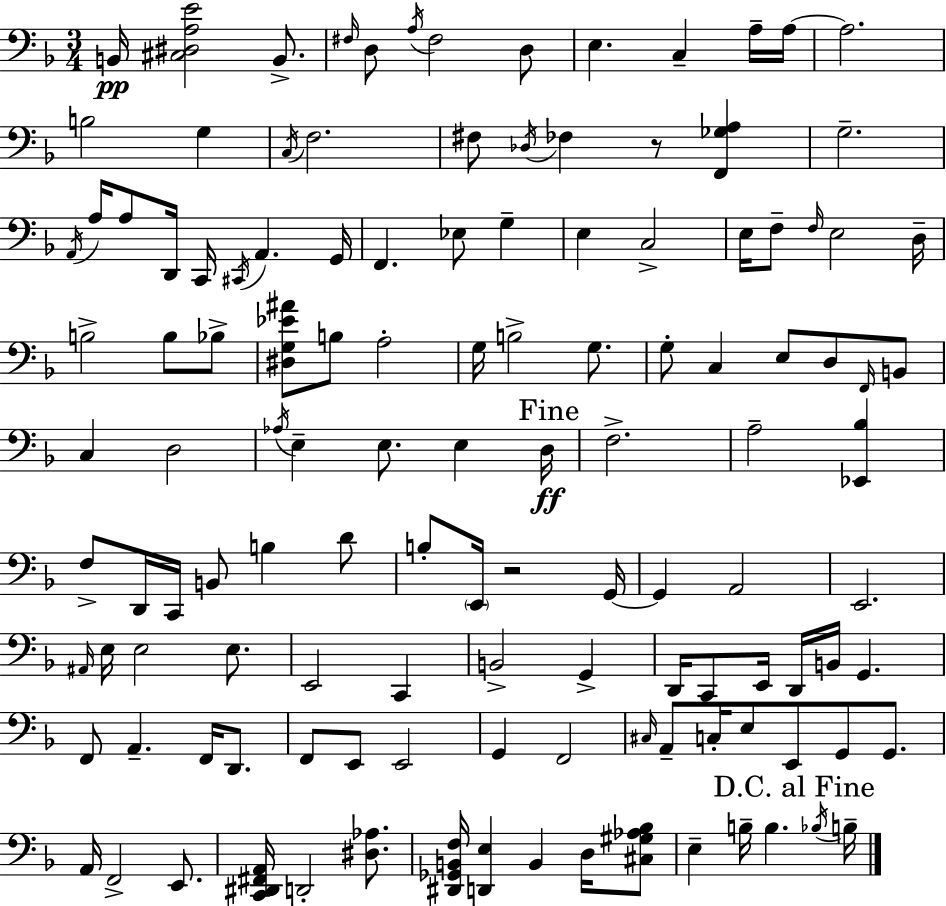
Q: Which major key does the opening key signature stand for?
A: F major